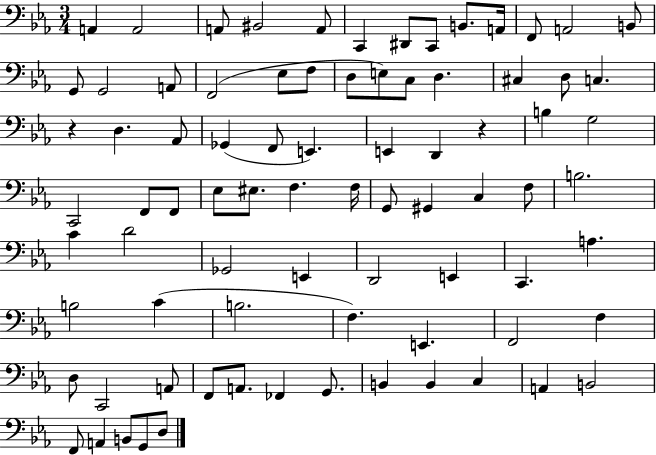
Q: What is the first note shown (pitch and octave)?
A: A2